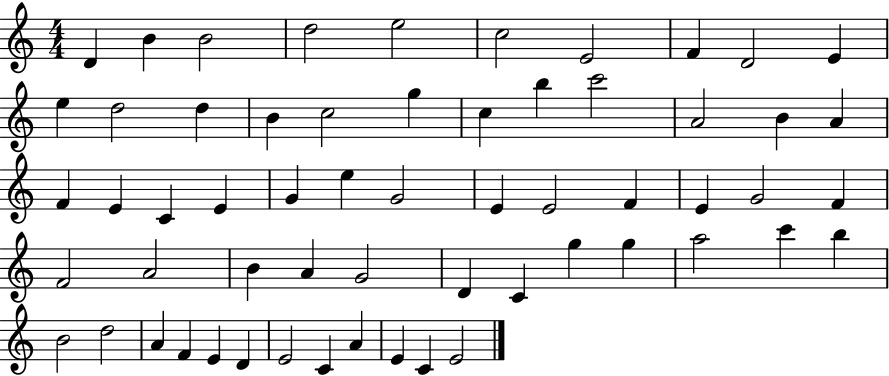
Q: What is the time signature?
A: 4/4